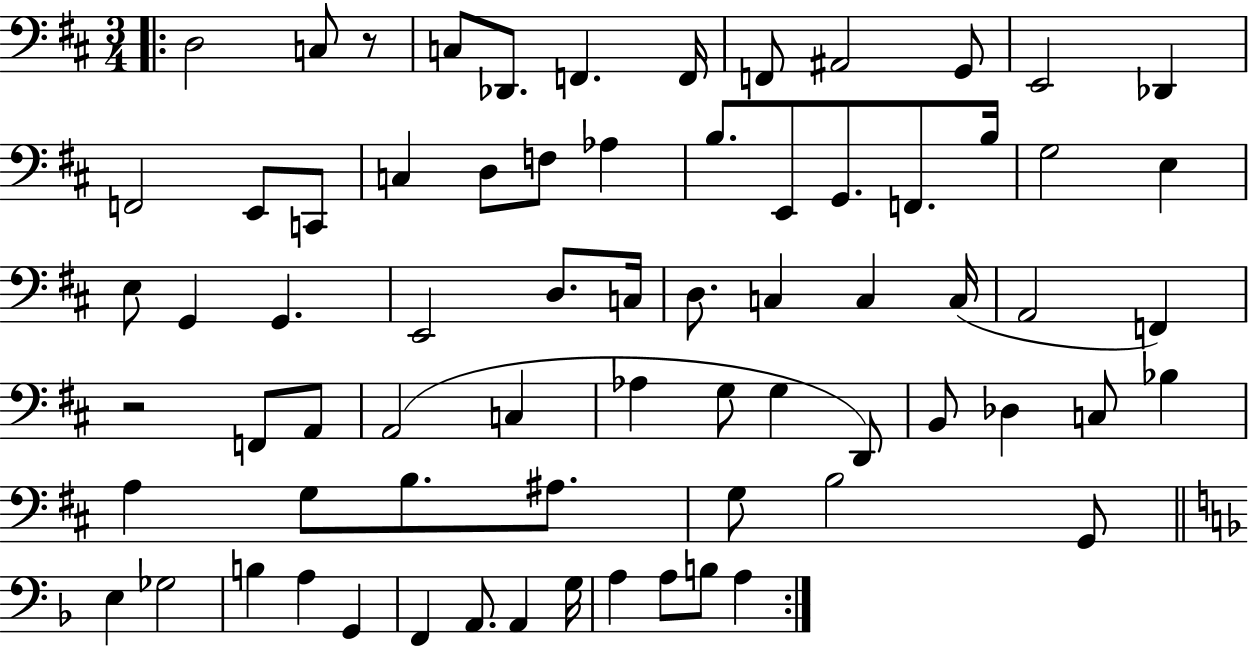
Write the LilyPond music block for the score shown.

{
  \clef bass
  \numericTimeSignature
  \time 3/4
  \key d \major
  \repeat volta 2 { \bar ".|:" d2 c8 r8 | c8 des,8. f,4. f,16 | f,8 ais,2 g,8 | e,2 des,4 | \break f,2 e,8 c,8 | c4 d8 f8 aes4 | b8. e,8 g,8. f,8. b16 | g2 e4 | \break e8 g,4 g,4. | e,2 d8. c16 | d8. c4 c4 c16( | a,2 f,4) | \break r2 f,8 a,8 | a,2( c4 | aes4 g8 g4 d,8) | b,8 des4 c8 bes4 | \break a4 g8 b8. ais8. | g8 b2 g,8 | \bar "||" \break \key f \major e4 ges2 | b4 a4 g,4 | f,4 a,8. a,4 g16 | a4 a8 b8 a4 | \break }
}